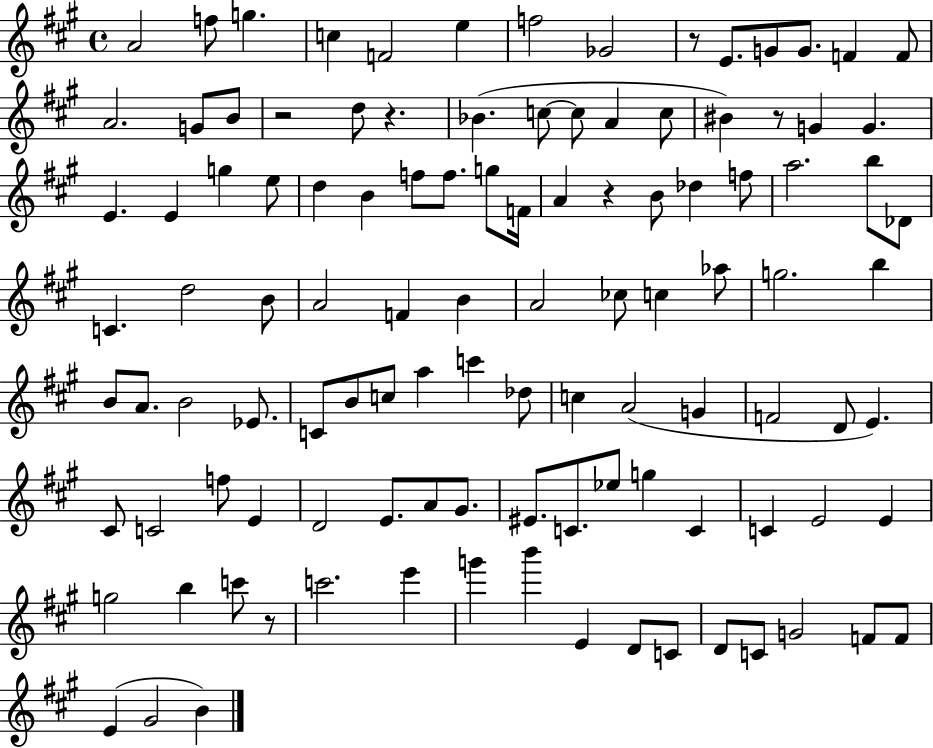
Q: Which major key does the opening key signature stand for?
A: A major